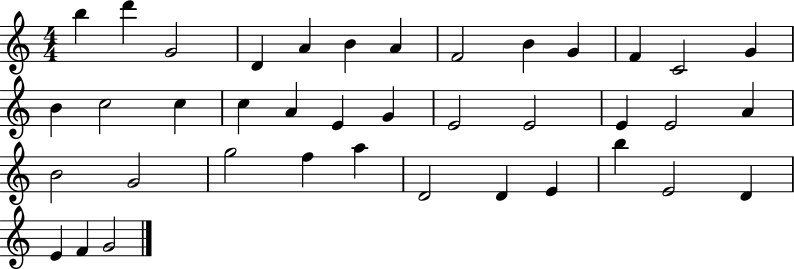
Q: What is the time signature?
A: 4/4